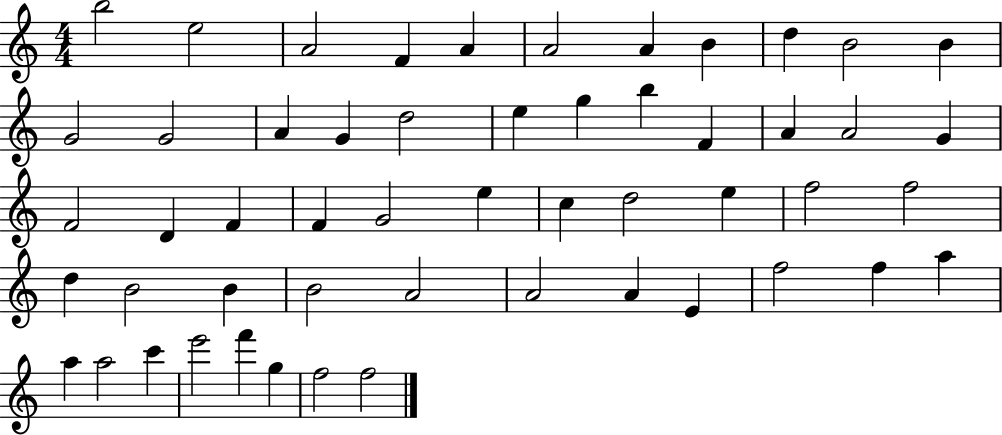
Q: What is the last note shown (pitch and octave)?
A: F5